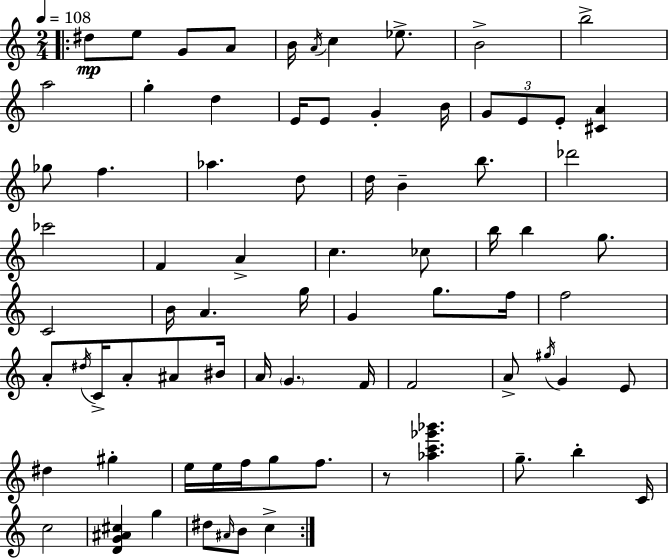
{
  \clef treble
  \numericTimeSignature
  \time 2/4
  \key a \minor
  \tempo 4 = 108
  \repeat volta 2 { \bar ".|:" dis''8\mp e''8 g'8 a'8 | b'16 \acciaccatura { a'16 } c''4 ees''8.-> | b'2-> | b''2-> | \break a''2 | g''4-. d''4 | e'16 e'8 g'4-. b'16 | \tuplet 3/2 { g'8 e'8 e'8-. } <cis' a'>4 | \break ges''8 f''4. | aes''4. d''8 | d''16 b'4-- b''8. | des'''2 | \break ces'''2 | f'4 a'4-> | c''4. ces''8 | b''16 b''4 g''8. | \break c'2 | b'16 a'4. g''16 | g'4 g''8. f''16 | f''2 | \break a'8-. \acciaccatura { dis''16 } c'16-> a'8-. ais'8 bis'16 | a'16 \parenthesize g'4. f'16 | f'2 | a'8-> \acciaccatura { gis''16 } g'4 e'8 | \break dis''4 gis''4-. | e''16 e''16 f''16 g''8 f''8. | r8 <aes'' c''' ges''' bes'''>4. | g''8.-- b''4-. c'16 | \break c''2 | <d' g' ais' cis''>4 g''4 | dis''8 \grace { ais'16 } b'8 c''4-> | }
}